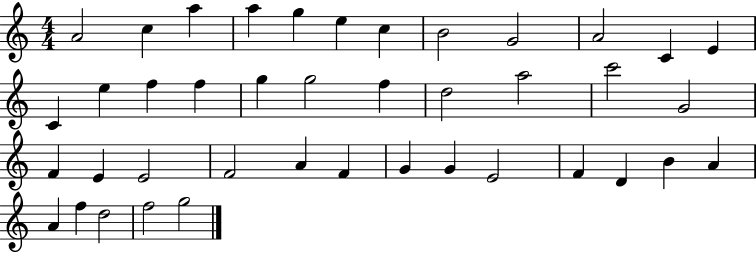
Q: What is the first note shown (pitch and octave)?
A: A4